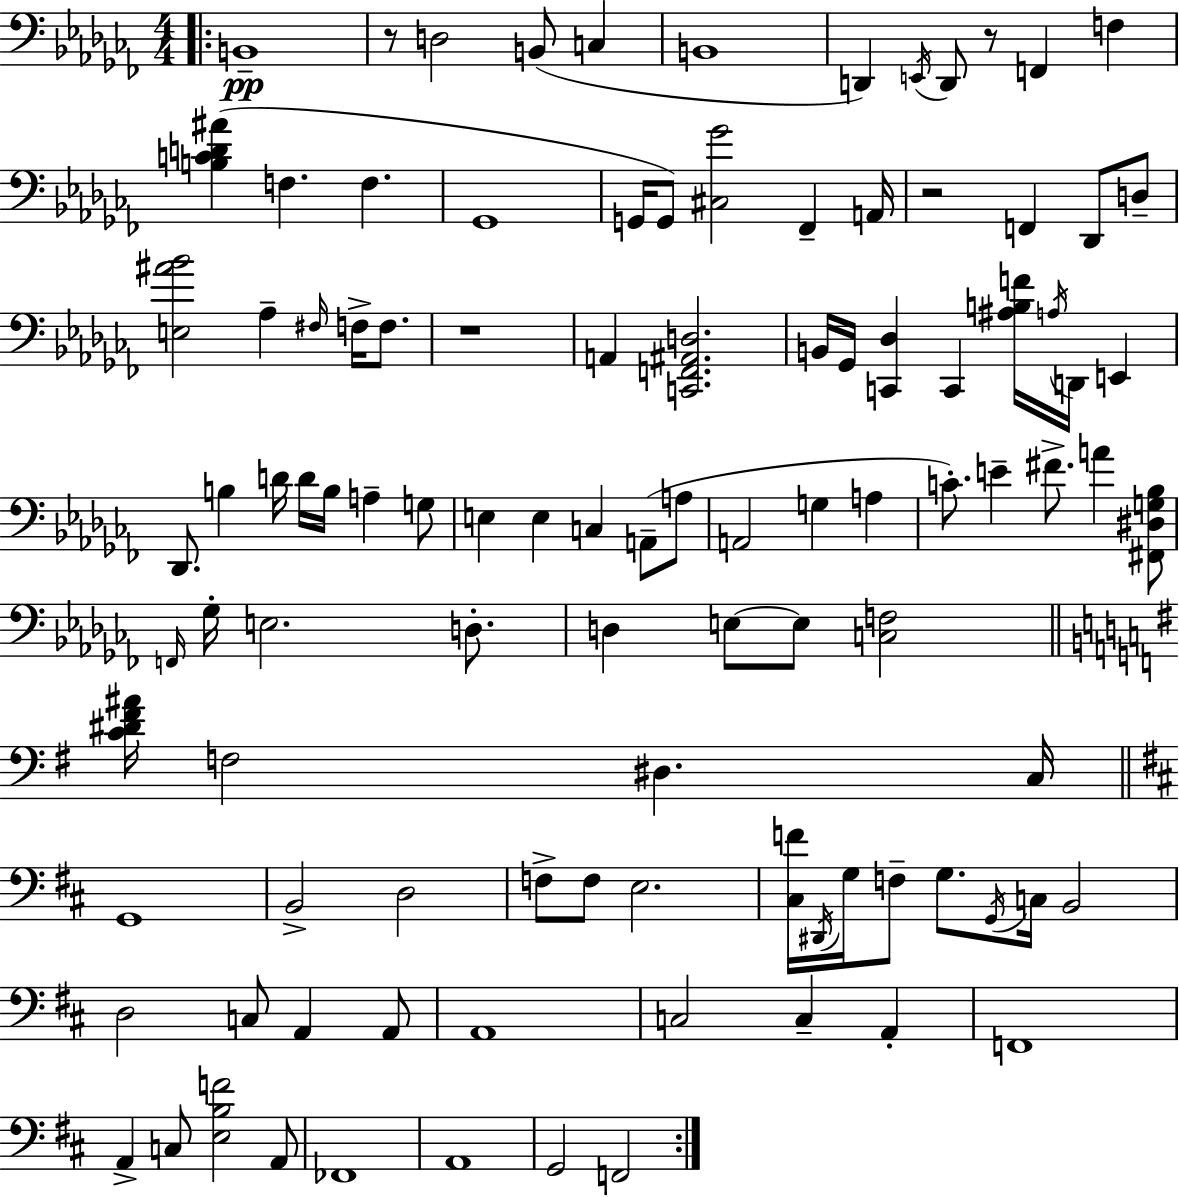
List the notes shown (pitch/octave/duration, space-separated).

B2/w R/e D3/h B2/e C3/q B2/w D2/q {E2/s} D2/e R/e F2/q F3/q [B3,C4,D4,A#4]/q F3/q. F3/q. Gb2/w G2/s G2/e [C#3,Gb4]/h Fb2/q A2/s R/h F2/q Db2/e D3/e [E3,A#4,Bb4]/h Ab3/q {F#3/s} F3/s F3/e. R/w A2/q [C2,F2,A#2,D3]/h. B2/s Gb2/s [C2,Db3]/q C2/q [A#3,B3,F4]/s {A3/s} D2/s E2/q Db2/e. B3/q D4/s D4/s B3/s A3/q G3/e E3/q E3/q C3/q A2/e A3/e A2/h G3/q A3/q C4/e. E4/q F#4/e. A4/q [F#2,D#3,G3,Bb3]/e {F2/s} Gb3/s E3/h. D3/e. D3/q E3/e E3/e [C3,F3]/h [C4,D#4,F#4,A#4]/s F3/h D#3/q. C3/s G2/w B2/h D3/h F3/e F3/e E3/h. [C#3,F4]/s {D#2/s} G3/s F3/e G3/e. {G2/s} C3/s B2/h D3/h C3/e A2/q A2/e A2/w C3/h C3/q A2/q F2/w A2/q C3/e [E3,B3,F4]/h A2/e Fb2/w A2/w G2/h F2/h